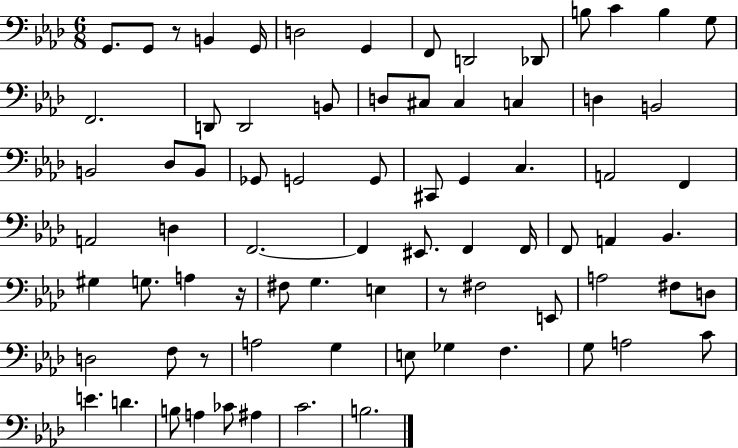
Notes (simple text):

G2/e. G2/e R/e B2/q G2/s D3/h G2/q F2/e D2/h Db2/e B3/e C4/q B3/q G3/e F2/h. D2/e D2/h B2/e D3/e C#3/e C#3/q C3/q D3/q B2/h B2/h Db3/e B2/e Gb2/e G2/h G2/e C#2/e G2/q C3/q. A2/h F2/q A2/h D3/q F2/h. F2/q E#2/e. F2/q F2/s F2/e A2/q Bb2/q. G#3/q G3/e. A3/q R/s F#3/e G3/q. E3/q R/e F#3/h E2/e A3/h F#3/e D3/e D3/h F3/e R/e A3/h G3/q E3/e Gb3/q F3/q. G3/e A3/h C4/e E4/q. D4/q. B3/e A3/q Cb4/e A#3/q C4/h. B3/h.